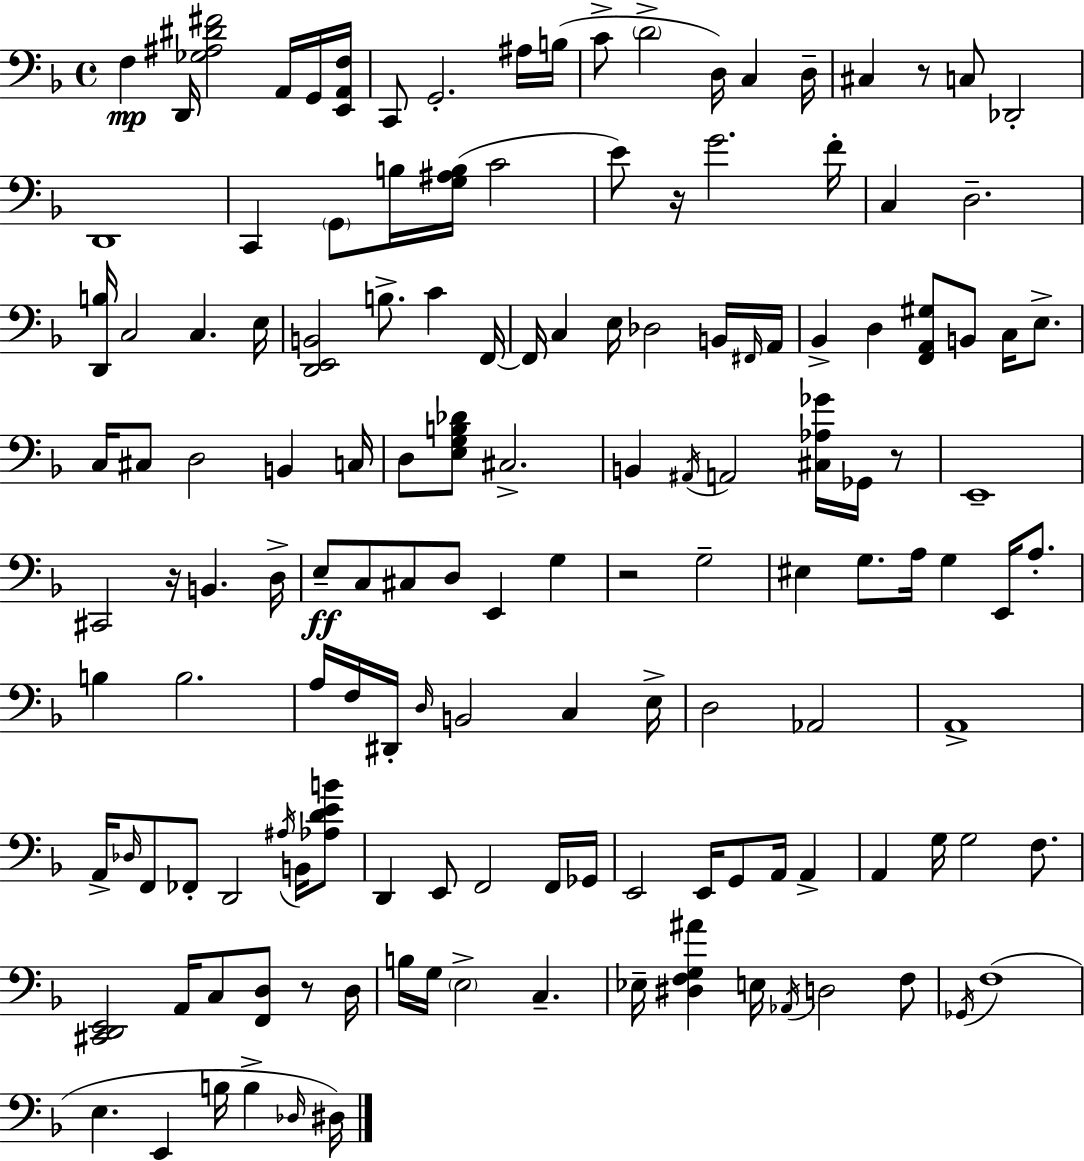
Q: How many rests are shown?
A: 6